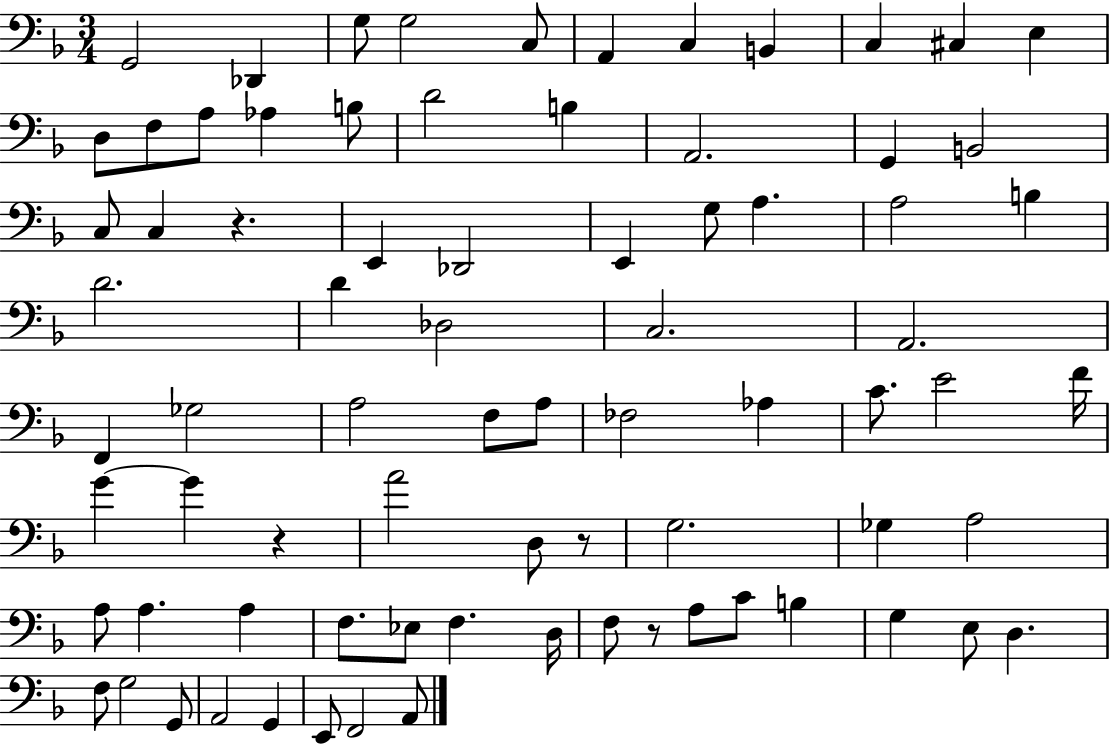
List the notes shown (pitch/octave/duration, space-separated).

G2/h Db2/q G3/e G3/h C3/e A2/q C3/q B2/q C3/q C#3/q E3/q D3/e F3/e A3/e Ab3/q B3/e D4/h B3/q A2/h. G2/q B2/h C3/e C3/q R/q. E2/q Db2/h E2/q G3/e A3/q. A3/h B3/q D4/h. D4/q Db3/h C3/h. A2/h. F2/q Gb3/h A3/h F3/e A3/e Fb3/h Ab3/q C4/e. E4/h F4/s G4/q G4/q R/q A4/h D3/e R/e G3/h. Gb3/q A3/h A3/e A3/q. A3/q F3/e. Eb3/e F3/q. D3/s F3/e R/e A3/e C4/e B3/q G3/q E3/e D3/q. F3/e G3/h G2/e A2/h G2/q E2/e F2/h A2/e